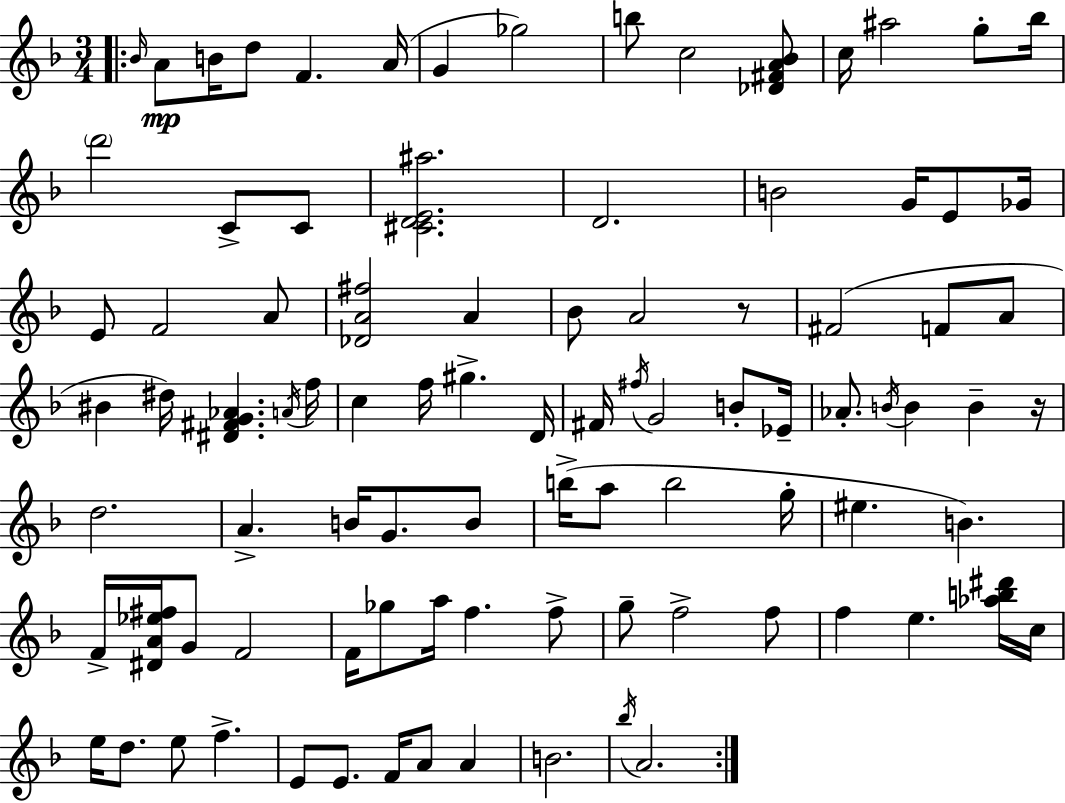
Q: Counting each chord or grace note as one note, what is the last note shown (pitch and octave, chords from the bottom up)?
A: A4